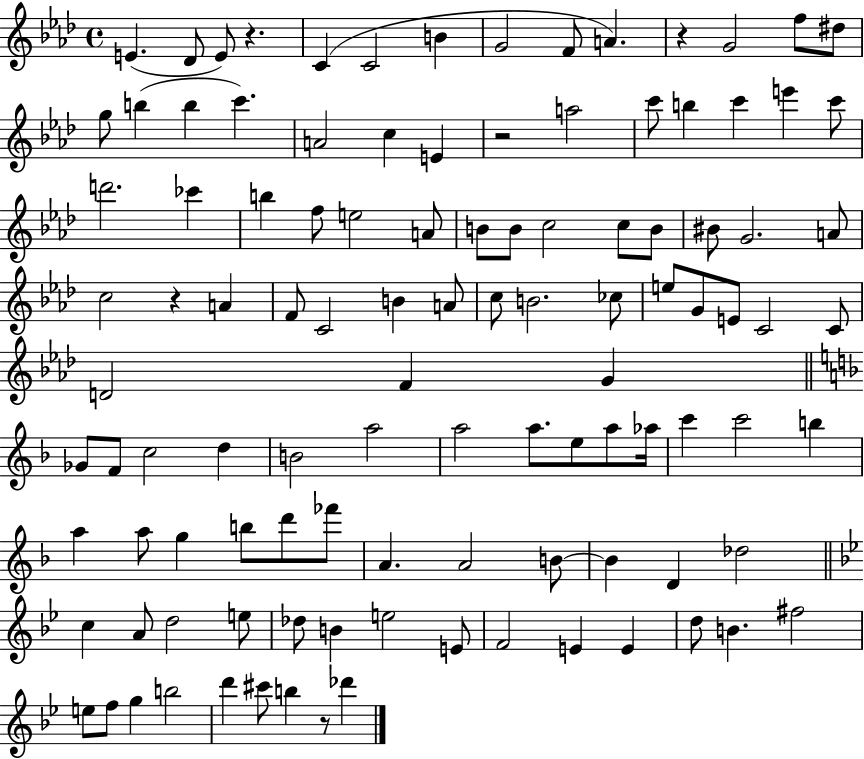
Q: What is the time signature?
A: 4/4